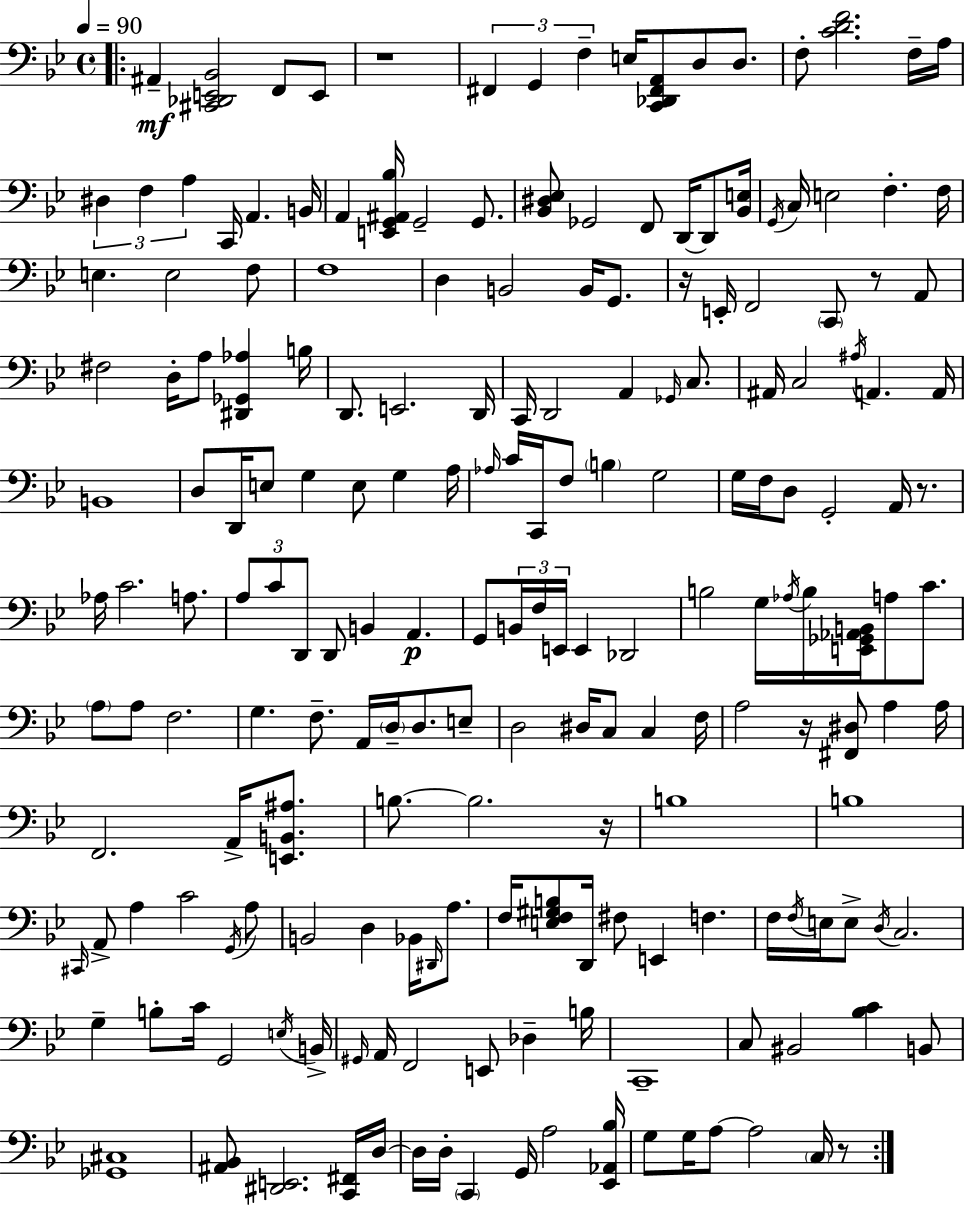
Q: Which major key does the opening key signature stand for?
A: Bb major